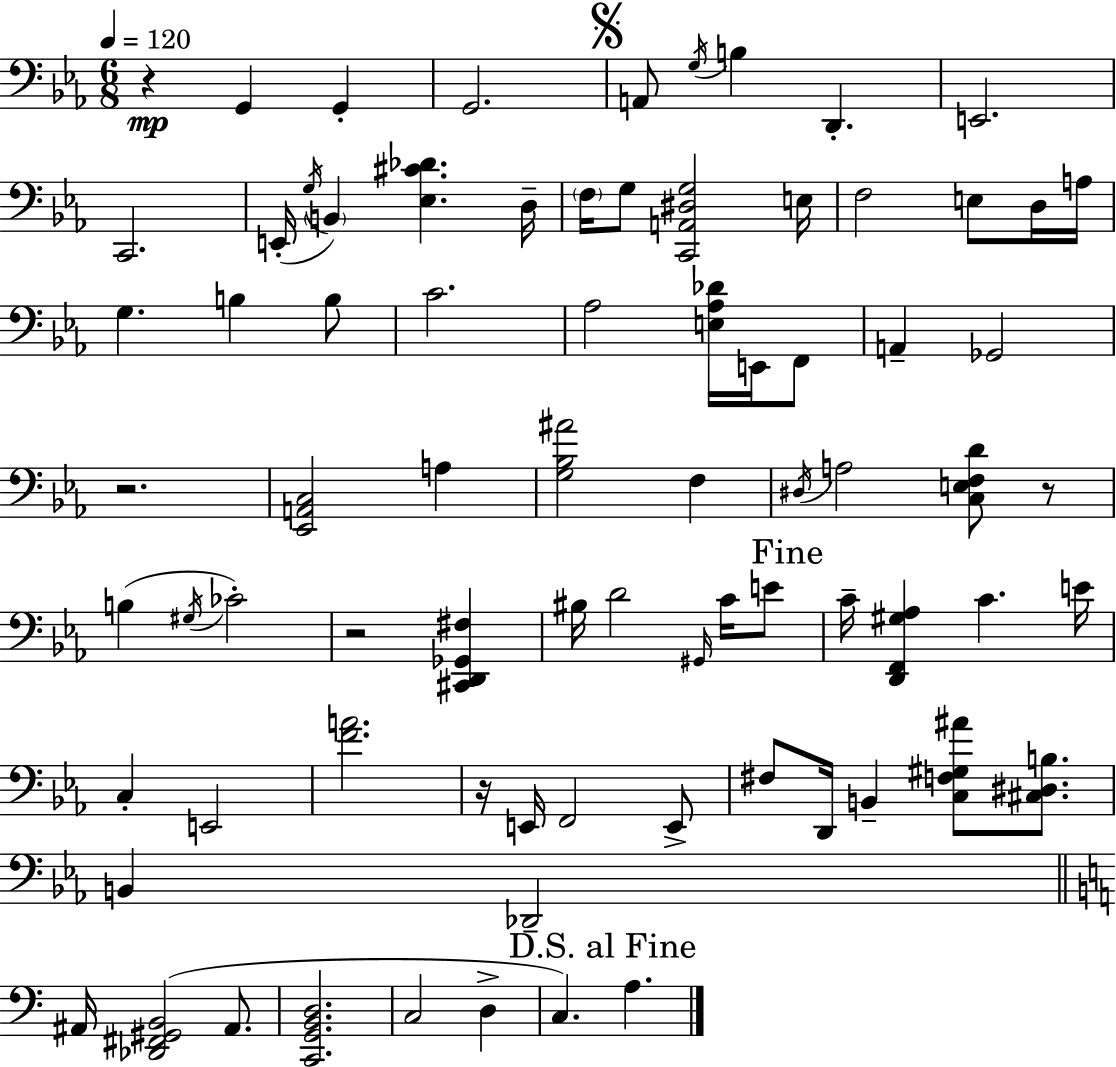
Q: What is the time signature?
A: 6/8